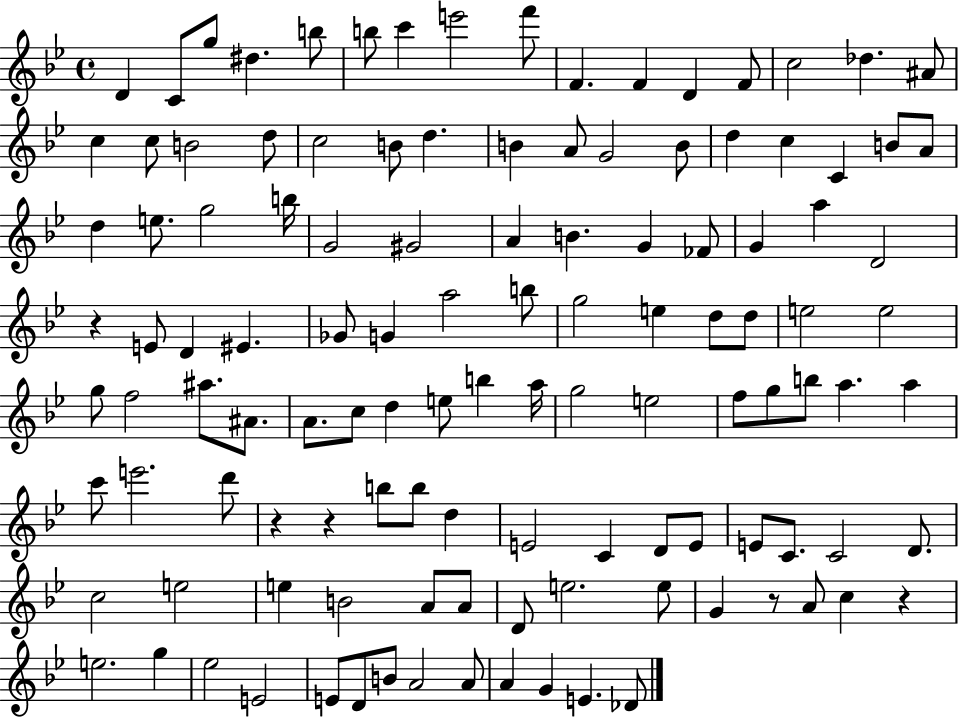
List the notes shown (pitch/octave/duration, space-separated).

D4/q C4/e G5/e D#5/q. B5/e B5/e C6/q E6/h F6/e F4/q. F4/q D4/q F4/e C5/h Db5/q. A#4/e C5/q C5/e B4/h D5/e C5/h B4/e D5/q. B4/q A4/e G4/h B4/e D5/q C5/q C4/q B4/e A4/e D5/q E5/e. G5/h B5/s G4/h G#4/h A4/q B4/q. G4/q Fb4/e G4/q A5/q D4/h R/q E4/e D4/q E#4/q. Gb4/e G4/q A5/h B5/e G5/h E5/q D5/e D5/e E5/h E5/h G5/e F5/h A#5/e. A#4/e. A4/e. C5/e D5/q E5/e B5/q A5/s G5/h E5/h F5/e G5/e B5/e A5/q. A5/q C6/e E6/h. D6/e R/q R/q B5/e B5/e D5/q E4/h C4/q D4/e E4/e E4/e C4/e. C4/h D4/e. C5/h E5/h E5/q B4/h A4/e A4/e D4/e E5/h. E5/e G4/q R/e A4/e C5/q R/q E5/h. G5/q Eb5/h E4/h E4/e D4/e B4/e A4/h A4/e A4/q G4/q E4/q. Db4/e